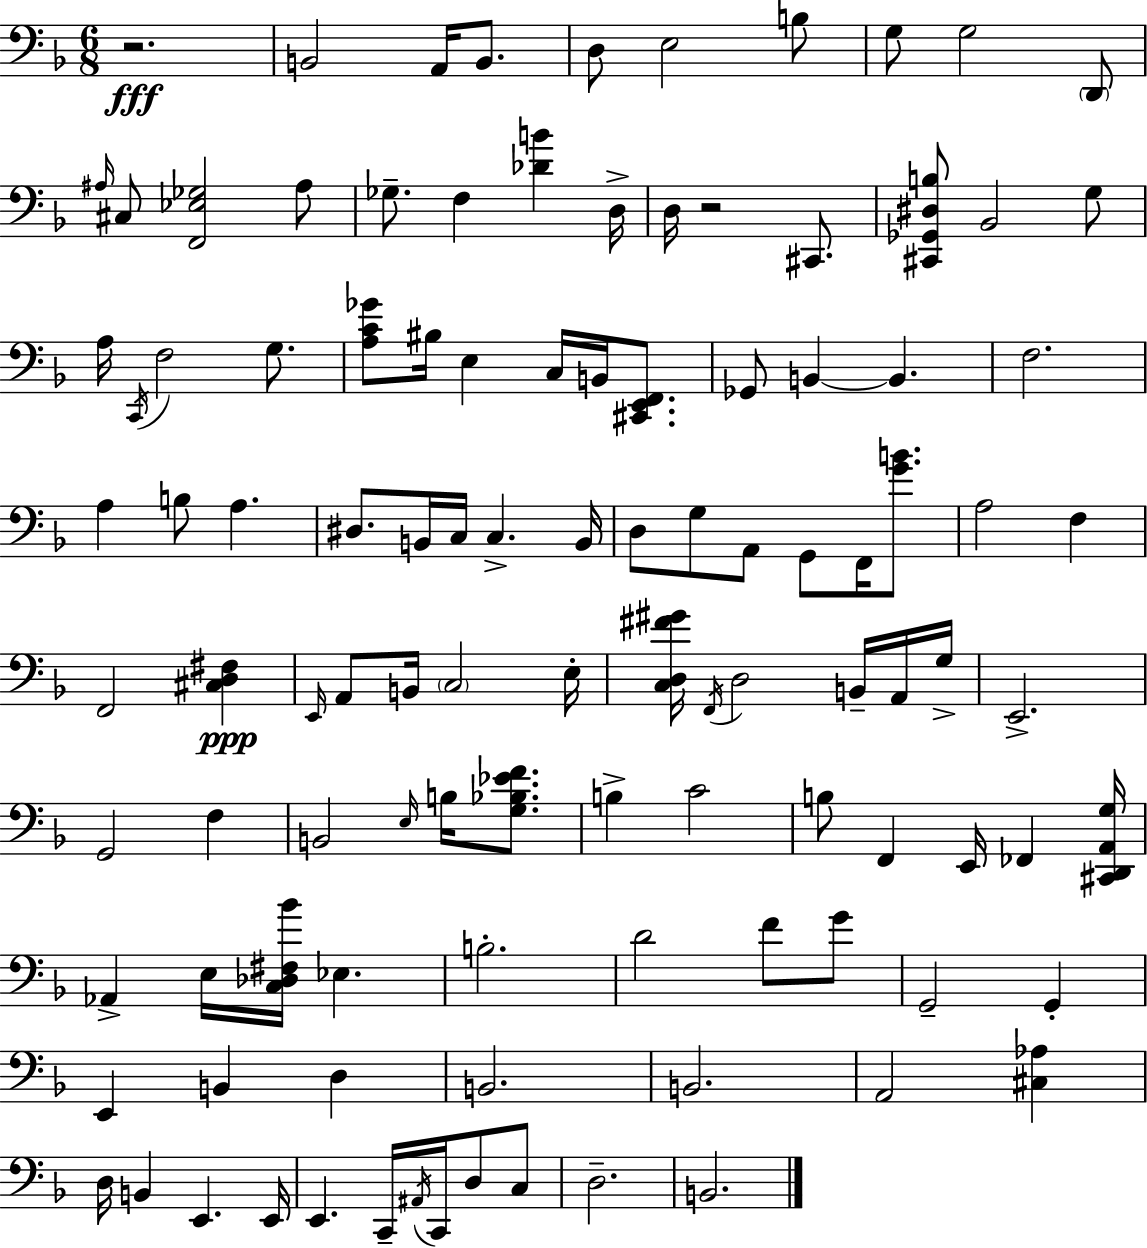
R/h. B2/h A2/s B2/e. D3/e E3/h B3/e G3/e G3/h D2/e {A#3/s} C#3/e [F2,Eb3,Gb3]/h A#3/e Gb3/e. F3/q [Db4,B4]/q D3/s D3/s R/h C#2/e. [C#2,Gb2,D#3,B3]/e Bb2/h G3/e A3/s {C2/s} F3/h G3/e. [A3,C4,Gb4]/e B#3/s E3/q C3/s B2/s [C#2,E2,F2]/e. Gb2/e B2/q B2/q. F3/h. A3/q B3/e A3/q. D#3/e. B2/s C3/s C3/q. B2/s D3/e G3/e A2/e G2/e F2/s [G4,B4]/e. A3/h F3/q F2/h [C#3,D3,F#3]/q {E2/s} A2/e B2/s C3/h E3/s [C3,D3,F#4,G#4]/s {F2/s} D3/h B2/s A2/s G3/s E2/h. G2/h F3/q B2/h {E3/s} B3/s [G3,Bb3,Eb4,F4]/e. B3/q C4/h B3/e F2/q E2/s Fb2/q [C#2,D2,A2,G3]/s Ab2/q E3/s [C3,Db3,F#3,Bb4]/s Eb3/q. B3/h. D4/h F4/e G4/e G2/h G2/q E2/q B2/q D3/q B2/h. B2/h. A2/h [C#3,Ab3]/q D3/s B2/q E2/q. E2/s E2/q. C2/s {A#2/s} C2/s D3/e C3/e D3/h. B2/h.